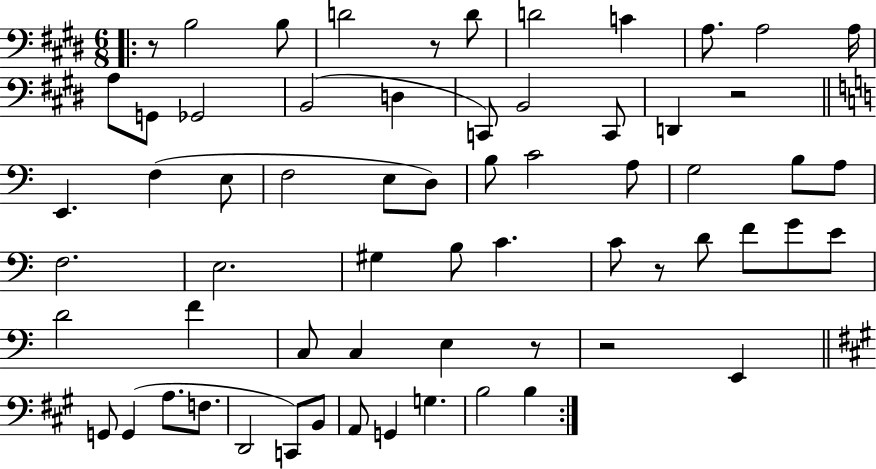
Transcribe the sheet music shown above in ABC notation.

X:1
T:
M:6/8
L:1/8
K:E clef=bass
|: z B,4 B, | =D4 z =D | =D4 =C2 | A,3/2 A,4 A,/2 |
A, =G,, _G,,4 | (B,,4 =D,2 | =C,,) B,,4 =C,, | =D,,2 z4 ||
K:C clef=bass
E,,3 (F,2 E, | F,4 E, D,) | B, C4 A, | G,4 B, A, |
F,6 | E,6 | ^G,2 B, C3 | C z D F G E |
D4 F2 | C, C,2 E,2 z | z4 E,,2 ||
K:A clef=bass
=G,, (=G,,2 A,3/2 =F,3/2 | D,,4 =C,,) B,, | A,, =G,,2 =G,3 | B,4 B,2 :|